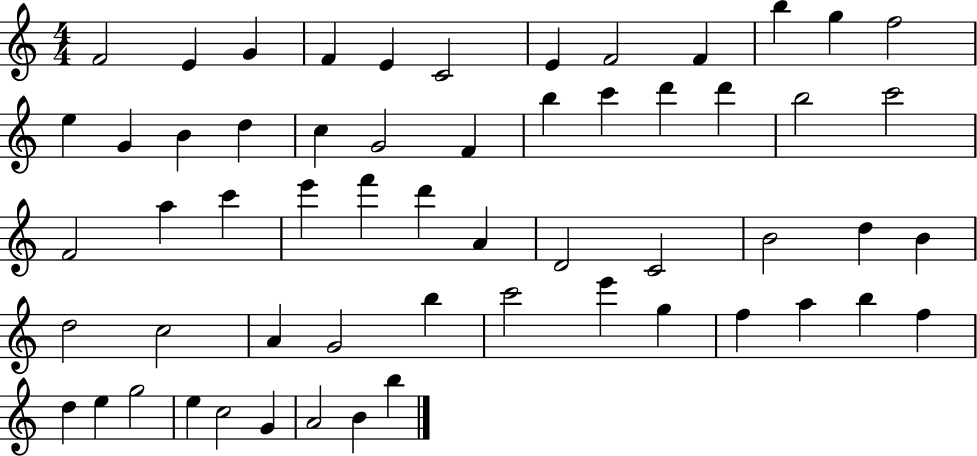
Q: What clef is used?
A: treble